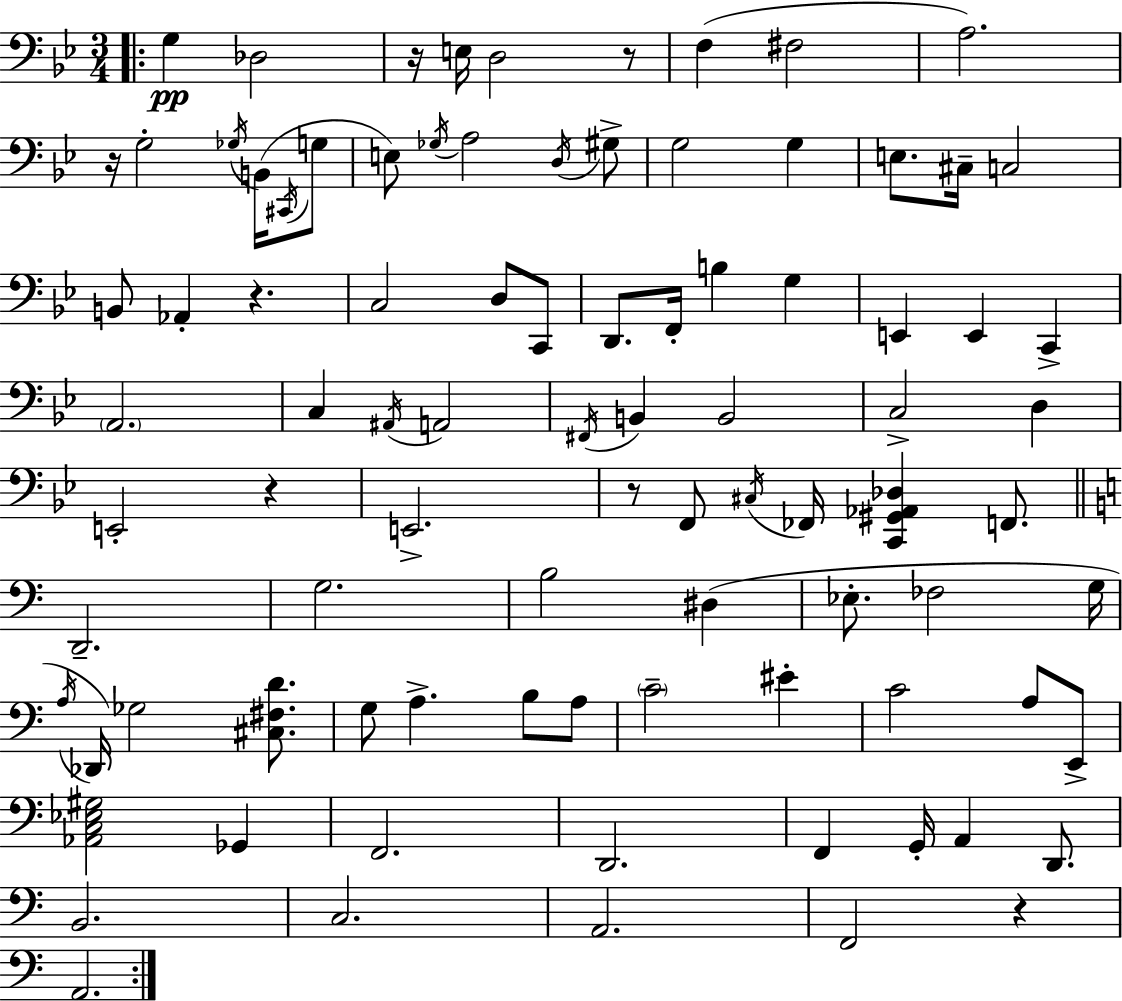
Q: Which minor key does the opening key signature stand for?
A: G minor